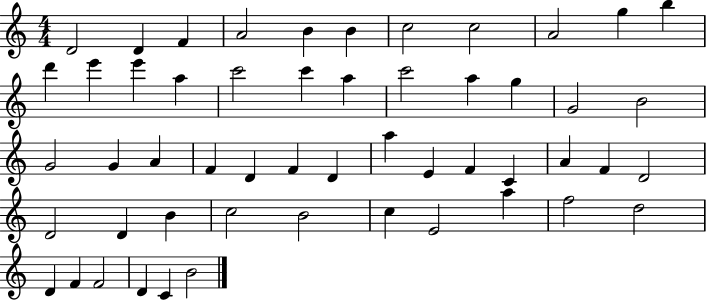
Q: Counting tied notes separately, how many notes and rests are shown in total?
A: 53